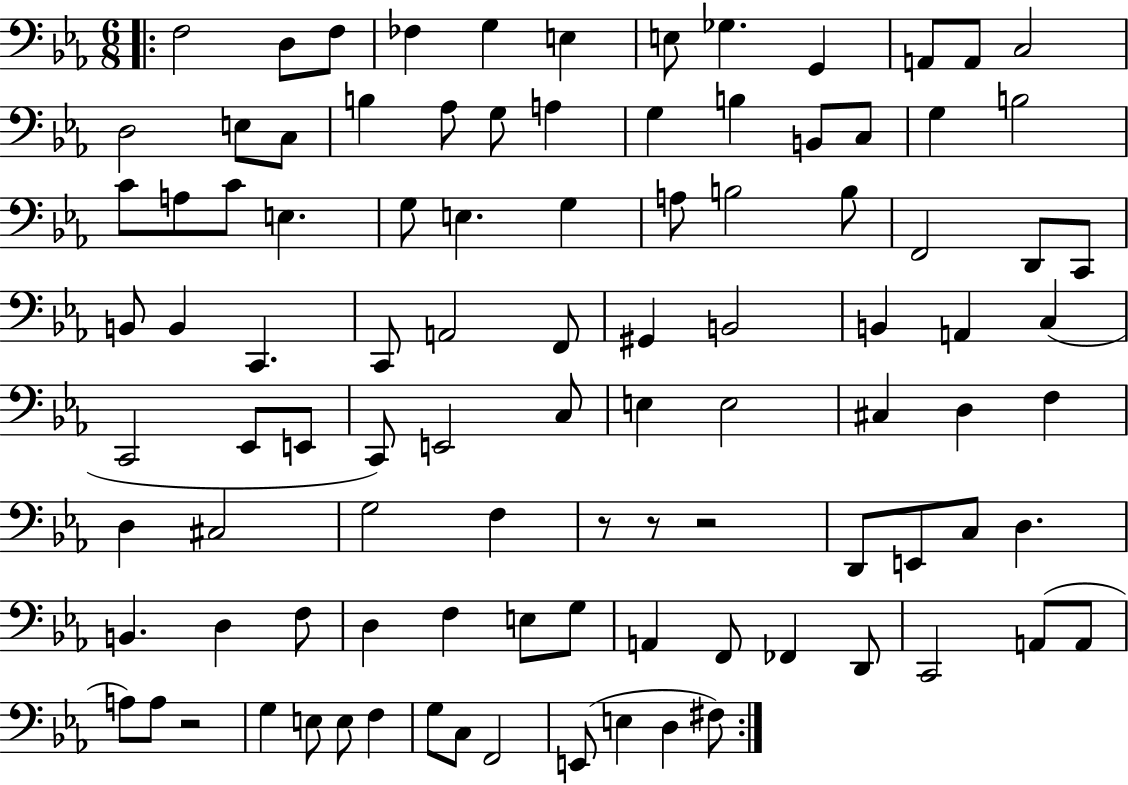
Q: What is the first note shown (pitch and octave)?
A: F3